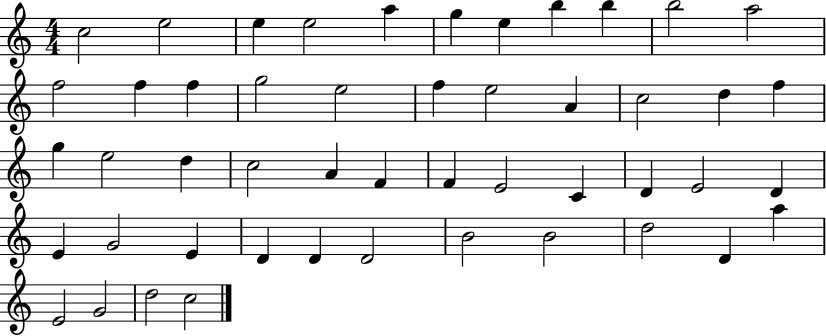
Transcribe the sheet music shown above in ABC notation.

X:1
T:
M:4/4
L:1/8
K:C
c4 e4 | e2 e4 a2 | g2 e2 b2 b2 | b4 a4 |
f4 f2 f2 | g4 e4 | f2 e4 A2 | c4 d2 f2 |
g2 e4 d2 | c4 A2 F2 | F2 E4 C2 | D2 E4 D2 |
E2 G4 E2 | D2 D2 D4 | B4 B4 | d4 D2 a2 |
E4 G4 | d4 c4 |]